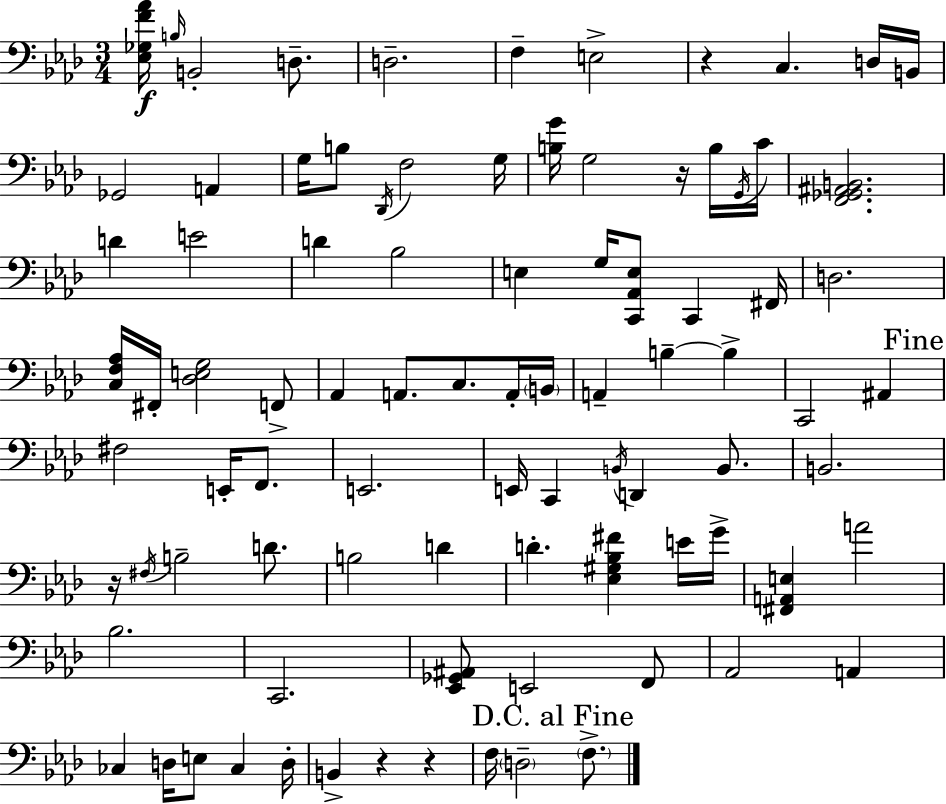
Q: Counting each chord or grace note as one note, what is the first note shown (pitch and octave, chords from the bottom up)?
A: [Eb3,Gb3,F4,Ab4]